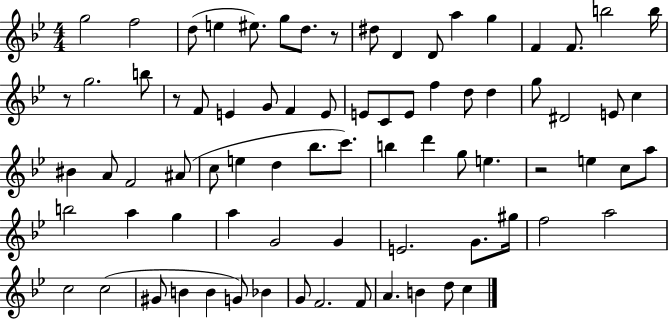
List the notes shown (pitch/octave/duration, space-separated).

G5/h F5/h D5/e E5/q E#5/e. G5/e D5/e. R/e D#5/e D4/q D4/e A5/q G5/q F4/q F4/e. B5/h B5/s R/e G5/h. B5/e R/e F4/e E4/q G4/e F4/q E4/e E4/e C4/e E4/e F5/q D5/e D5/q G5/e D#4/h E4/e C5/q B#4/q A4/e F4/h A#4/e C5/e E5/q D5/q Bb5/e. C6/e. B5/q D6/q G5/e E5/q. R/h E5/q C5/e A5/e B5/h A5/q G5/q A5/q G4/h G4/q E4/h. G4/e. G#5/s F5/h A5/h C5/h C5/h G#4/e B4/q B4/q G4/e Bb4/q G4/e F4/h. F4/e A4/q. B4/q D5/e C5/q